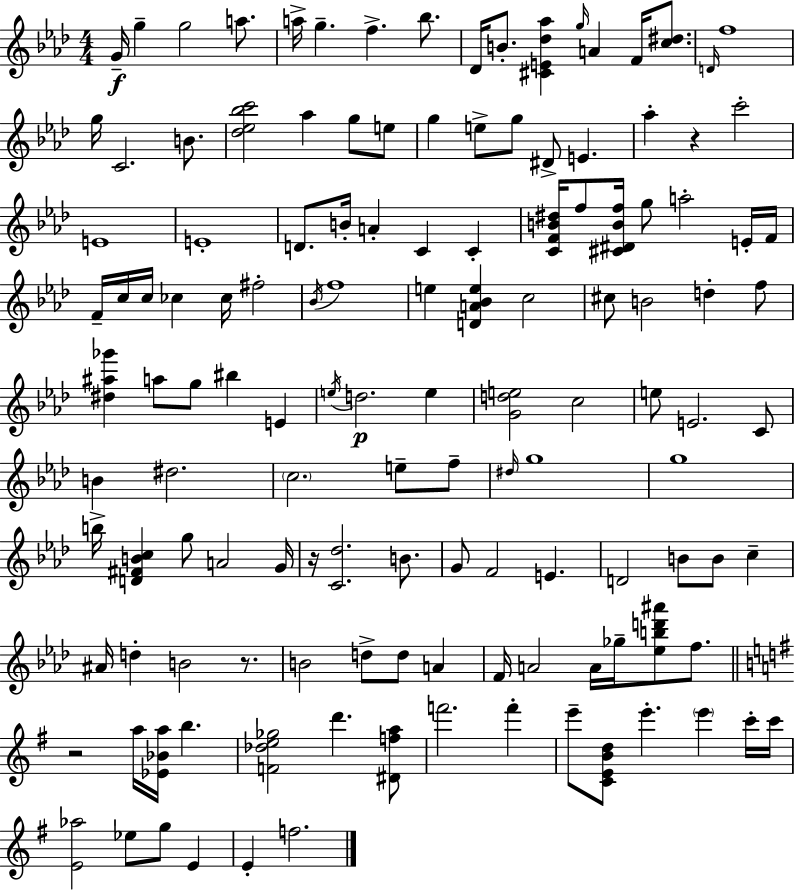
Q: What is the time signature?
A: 4/4